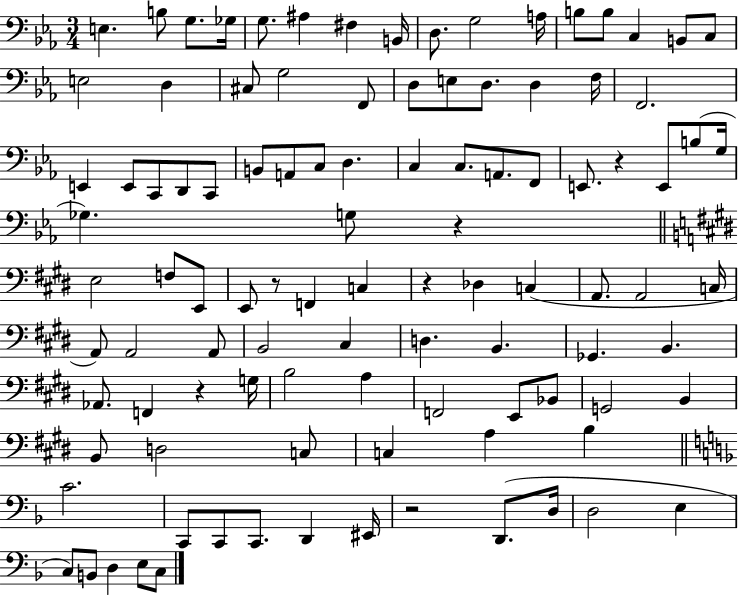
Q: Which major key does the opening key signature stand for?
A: Eb major